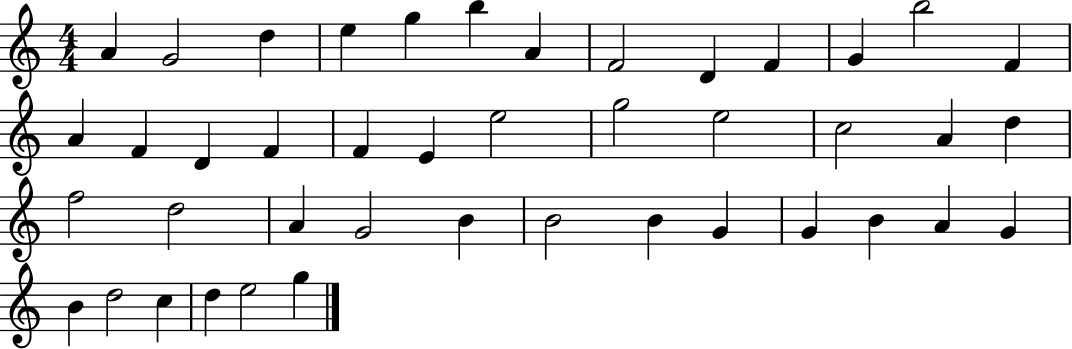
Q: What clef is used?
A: treble